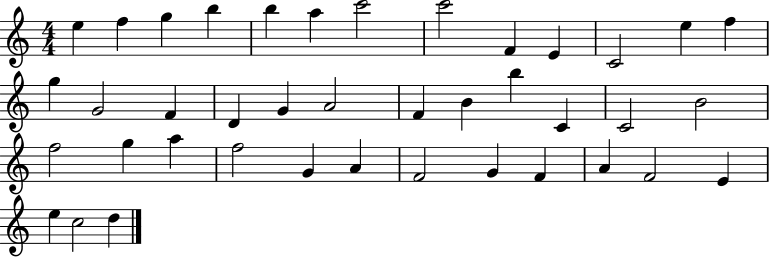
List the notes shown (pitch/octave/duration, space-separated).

E5/q F5/q G5/q B5/q B5/q A5/q C6/h C6/h F4/q E4/q C4/h E5/q F5/q G5/q G4/h F4/q D4/q G4/q A4/h F4/q B4/q B5/q C4/q C4/h B4/h F5/h G5/q A5/q F5/h G4/q A4/q F4/h G4/q F4/q A4/q F4/h E4/q E5/q C5/h D5/q